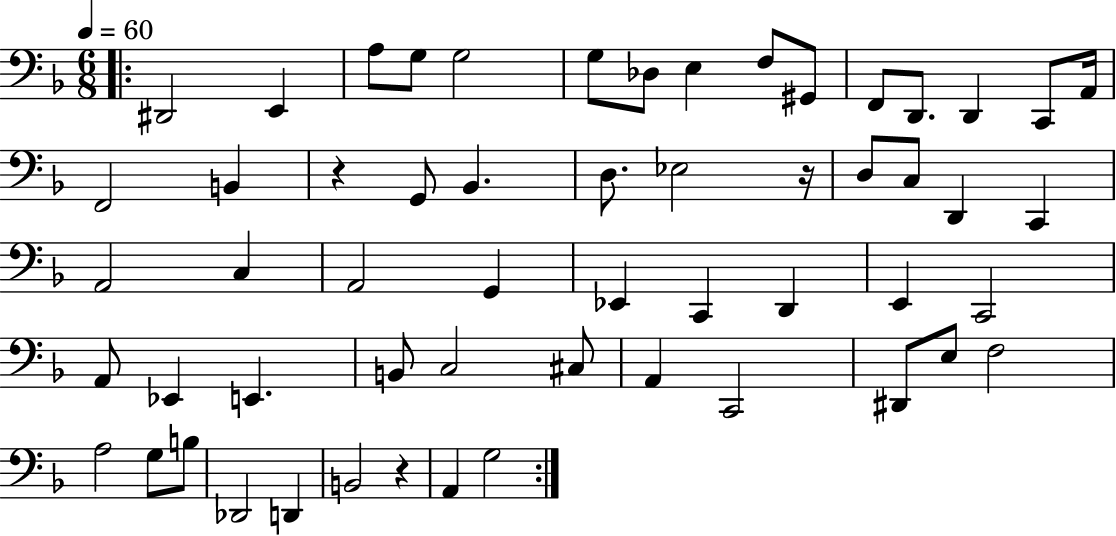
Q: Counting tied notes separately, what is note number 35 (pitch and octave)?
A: A2